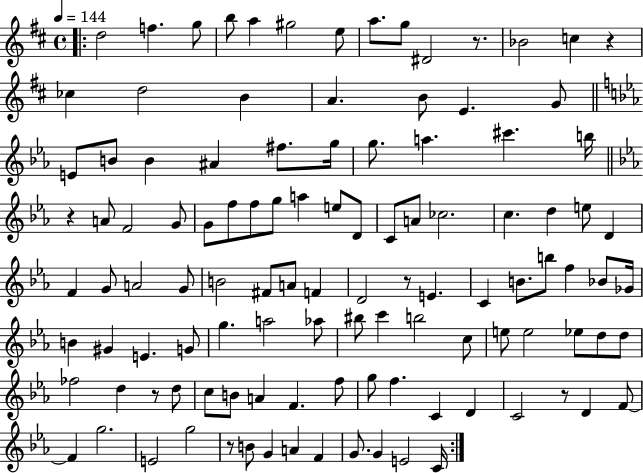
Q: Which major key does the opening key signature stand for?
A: D major